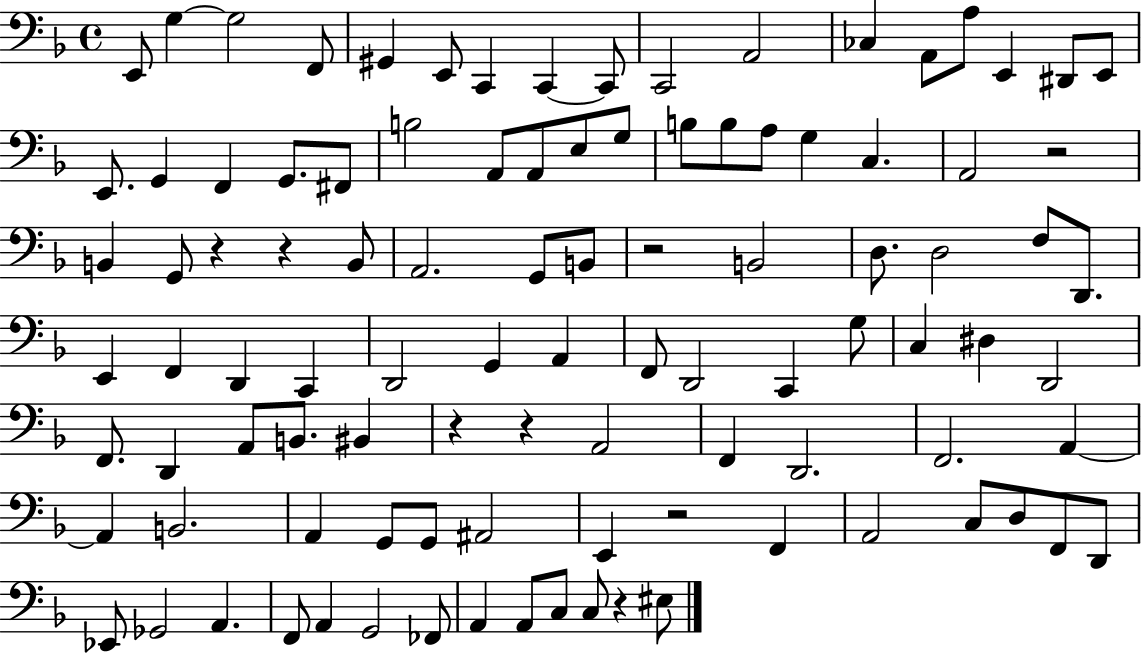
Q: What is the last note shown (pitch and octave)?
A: E#3